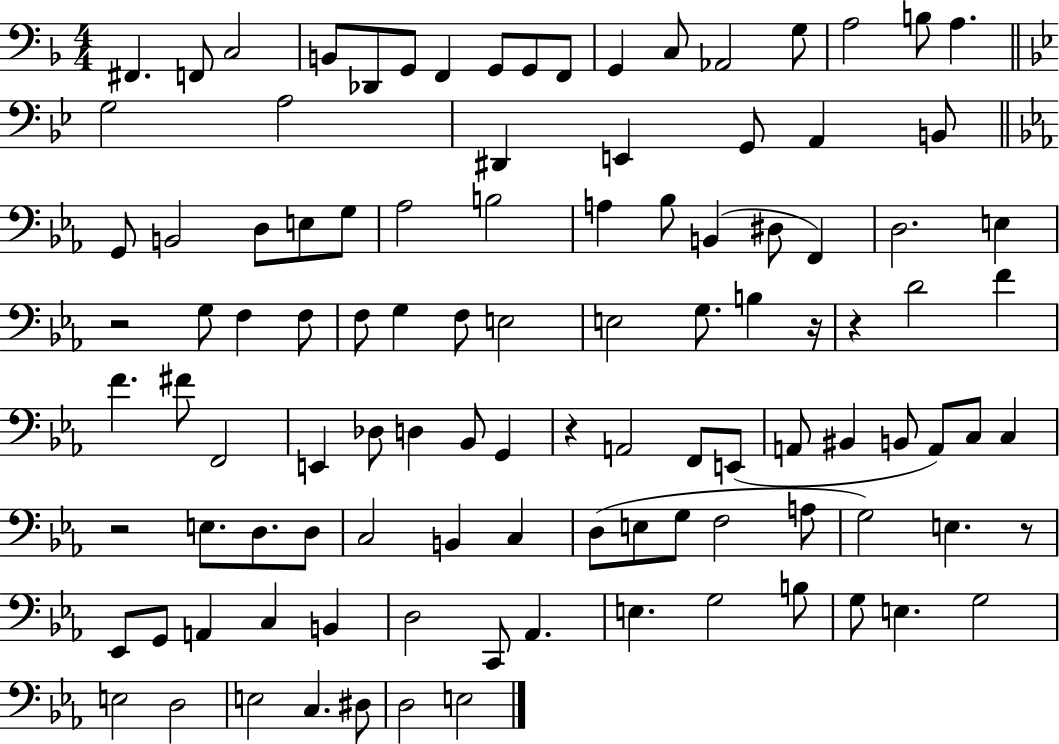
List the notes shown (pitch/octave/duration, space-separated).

F#2/q. F2/e C3/h B2/e Db2/e G2/e F2/q G2/e G2/e F2/e G2/q C3/e Ab2/h G3/e A3/h B3/e A3/q. G3/h A3/h D#2/q E2/q G2/e A2/q B2/e G2/e B2/h D3/e E3/e G3/e Ab3/h B3/h A3/q Bb3/e B2/q D#3/e F2/q D3/h. E3/q R/h G3/e F3/q F3/e F3/e G3/q F3/e E3/h E3/h G3/e. B3/q R/s R/q D4/h F4/q F4/q. F#4/e F2/h E2/q Db3/e D3/q Bb2/e G2/q R/q A2/h F2/e E2/e A2/e B#2/q B2/e A2/e C3/e C3/q R/h E3/e. D3/e. D3/e C3/h B2/q C3/q D3/e E3/e G3/e F3/h A3/e G3/h E3/q. R/e Eb2/e G2/e A2/q C3/q B2/q D3/h C2/e Ab2/q. E3/q. G3/h B3/e G3/e E3/q. G3/h E3/h D3/h E3/h C3/q. D#3/e D3/h E3/h